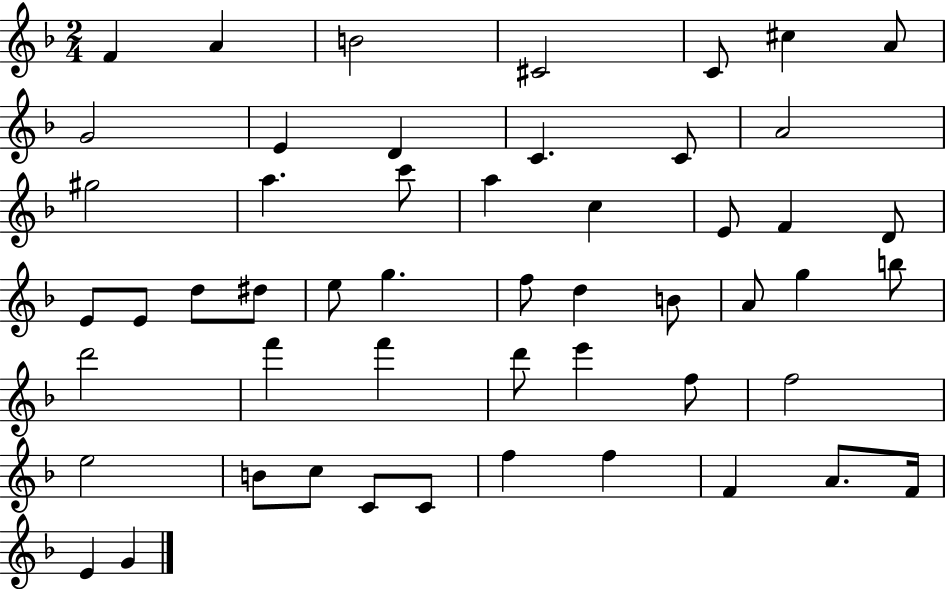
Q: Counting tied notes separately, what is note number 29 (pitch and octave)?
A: D5